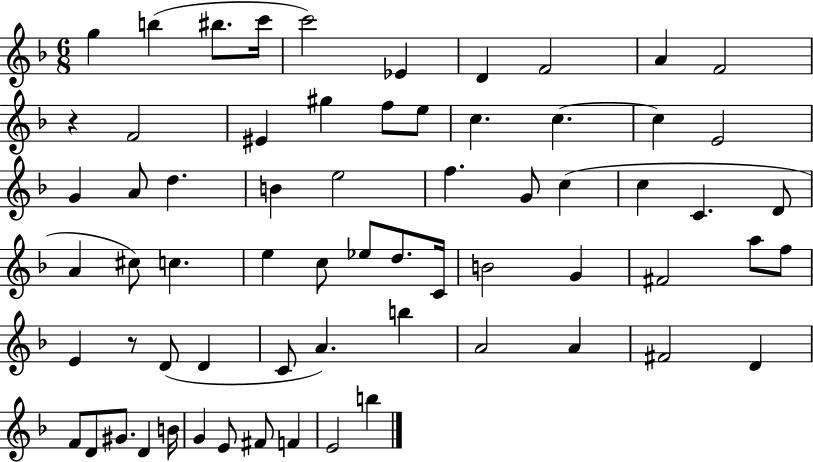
X:1
T:
M:6/8
L:1/8
K:F
g2 (=b2 ^b3/2 c'/2 | c'4) _E2 | D2 F4 | A2 F4 |
z2 F4 | ^E2 ^g2 f =e | c3 c3- | c2 E4 |
G2 A d3 | =B2 e4 | f3 G (c2 | c2 C3 D |
A2 ^c) =c3 | e2 c _e d3/2 C/2 | =B4 G2 | ^F4 a =f |
E2 z (D D2 | C A3) =b2 | A4 A2 | ^F4 D2 |
F D ^G3/2 D2 =B/2 | G2 E ^F =F2 | E4 =b2 |]